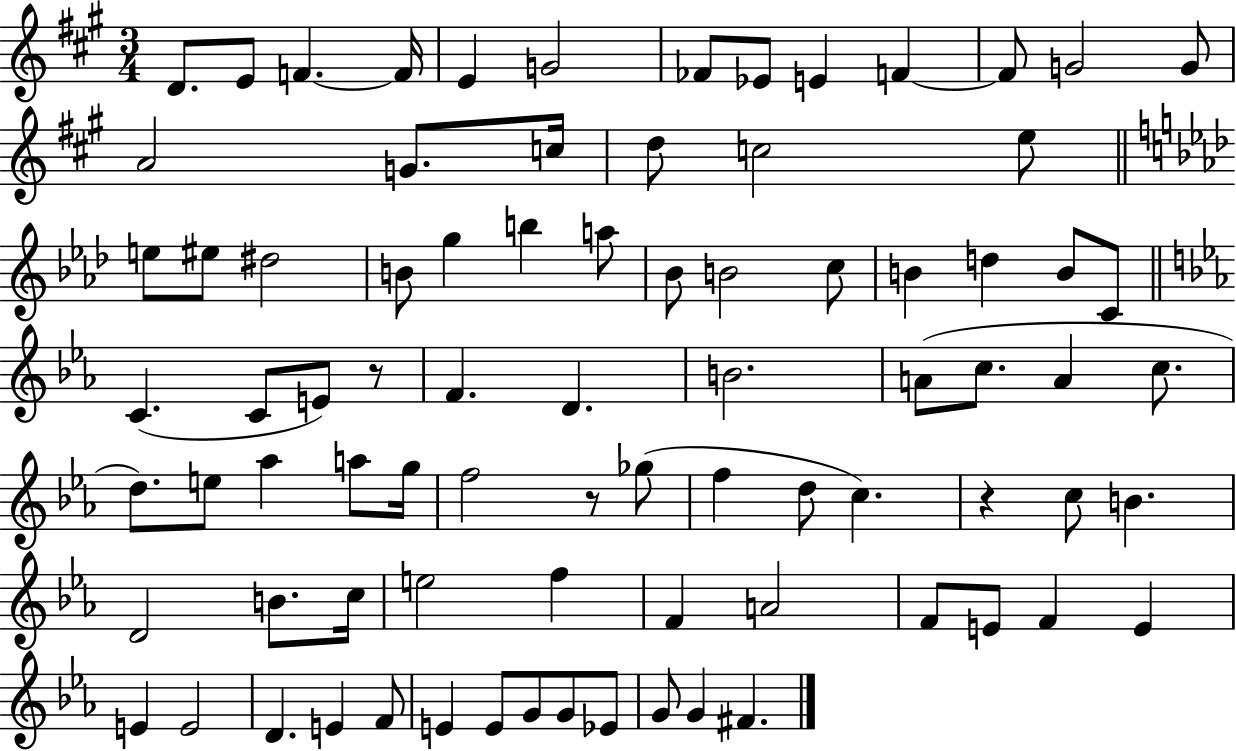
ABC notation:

X:1
T:
M:3/4
L:1/8
K:A
D3/2 E =F3- =F/2 | E2 =G4 | _F _E =E2 =F2- | =F =G4 =G |
A4 =G3/2 =c/2 | d =c4 e ||
K:Fm
=e ^e ^d4 | =B g2 =b2 =a | B =B4 c | =B2 =d2 =B C ||
K:Cm
(C3 C =E) z | F3 D3 | =B6 | (=A c3/2 =A2 c3/2 |
d3/2) =e a2 =a g/2 | f4 z (_g | f2 d c3) | z2 c =B3 |
D4 =B3/2 c/2 | =e4 f2 | F2 =A4 | F =E F2 =E2 |
=E2 =E4 | D3 =E2 F | =E2 =E G G _E | G G2 ^F3 |]